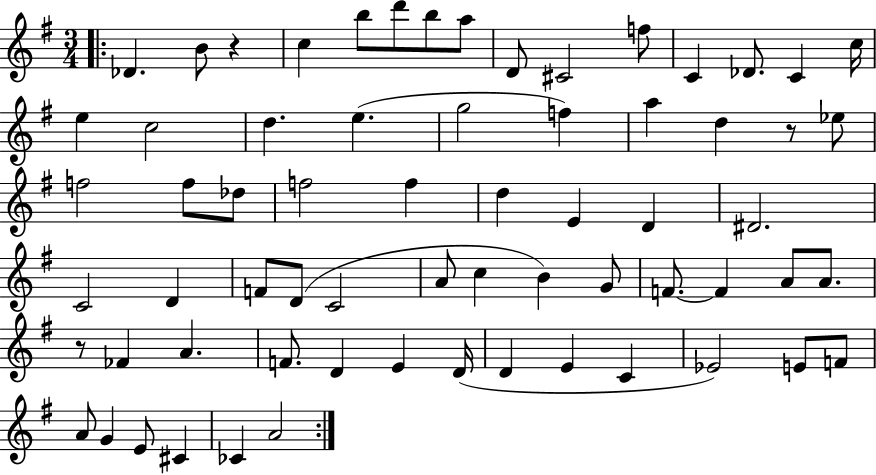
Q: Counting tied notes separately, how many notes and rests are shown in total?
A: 66